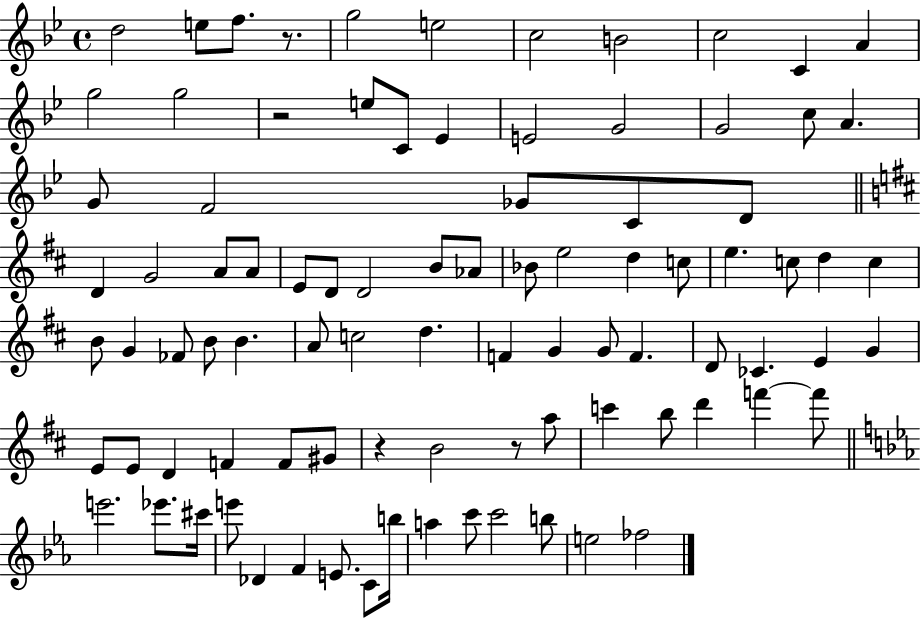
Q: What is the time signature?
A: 4/4